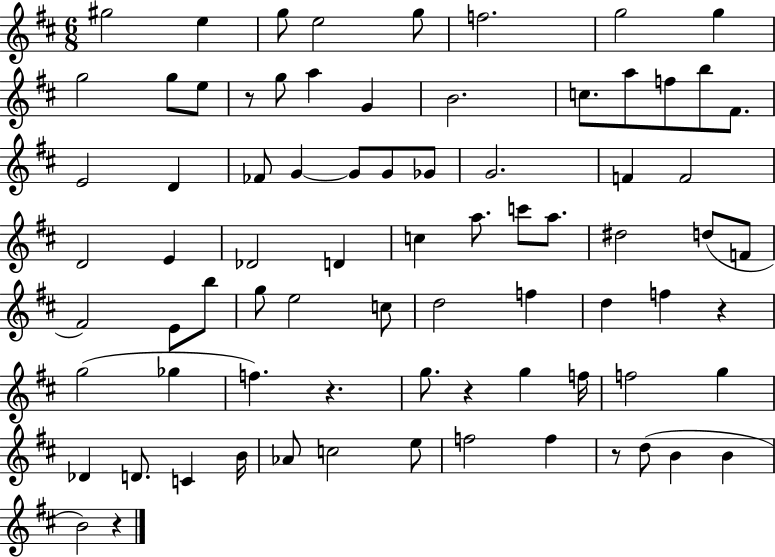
{
  \clef treble
  \numericTimeSignature
  \time 6/8
  \key d \major
  gis''2 e''4 | g''8 e''2 g''8 | f''2. | g''2 g''4 | \break g''2 g''8 e''8 | r8 g''8 a''4 g'4 | b'2. | c''8. a''8 f''8 b''8 fis'8. | \break e'2 d'4 | fes'8 g'4~ g'8 g'8 ges'8 | g'2. | f'4 f'2 | \break d'2 e'4 | des'2 d'4 | c''4 a''8. c'''8 a''8. | dis''2 d''8( f'8 | \break fis'2) e'8 b''8 | g''8 e''2 c''8 | d''2 f''4 | d''4 f''4 r4 | \break g''2( ges''4 | f''4.) r4. | g''8. r4 g''4 f''16 | f''2 g''4 | \break des'4 d'8. c'4 b'16 | aes'8 c''2 e''8 | f''2 f''4 | r8 d''8( b'4 b'4 | \break b'2) r4 | \bar "|."
}